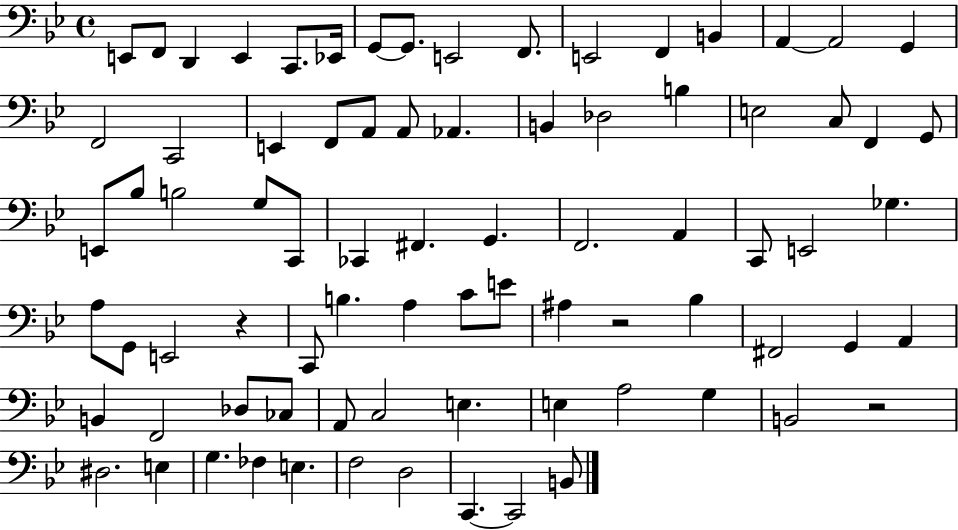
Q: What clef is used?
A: bass